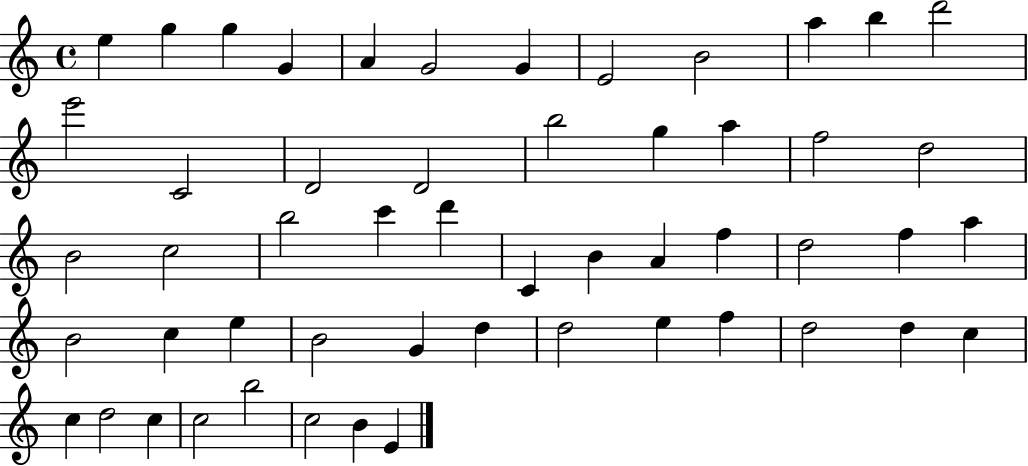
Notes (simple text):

E5/q G5/q G5/q G4/q A4/q G4/h G4/q E4/h B4/h A5/q B5/q D6/h E6/h C4/h D4/h D4/h B5/h G5/q A5/q F5/h D5/h B4/h C5/h B5/h C6/q D6/q C4/q B4/q A4/q F5/q D5/h F5/q A5/q B4/h C5/q E5/q B4/h G4/q D5/q D5/h E5/q F5/q D5/h D5/q C5/q C5/q D5/h C5/q C5/h B5/h C5/h B4/q E4/q